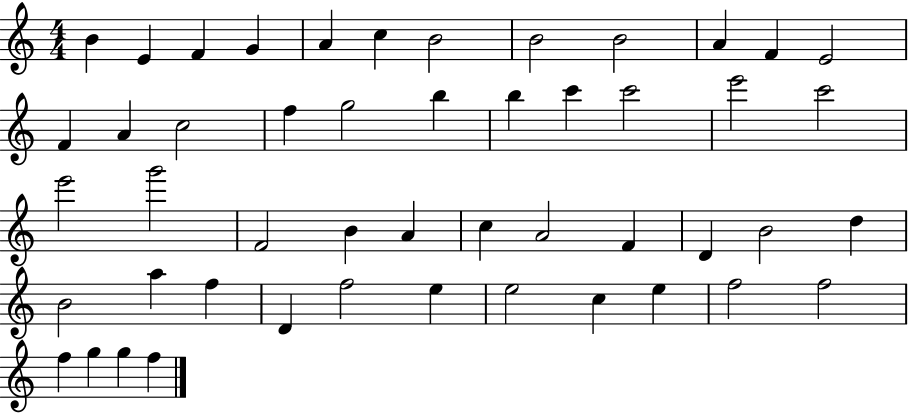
{
  \clef treble
  \numericTimeSignature
  \time 4/4
  \key c \major
  b'4 e'4 f'4 g'4 | a'4 c''4 b'2 | b'2 b'2 | a'4 f'4 e'2 | \break f'4 a'4 c''2 | f''4 g''2 b''4 | b''4 c'''4 c'''2 | e'''2 c'''2 | \break e'''2 g'''2 | f'2 b'4 a'4 | c''4 a'2 f'4 | d'4 b'2 d''4 | \break b'2 a''4 f''4 | d'4 f''2 e''4 | e''2 c''4 e''4 | f''2 f''2 | \break f''4 g''4 g''4 f''4 | \bar "|."
}